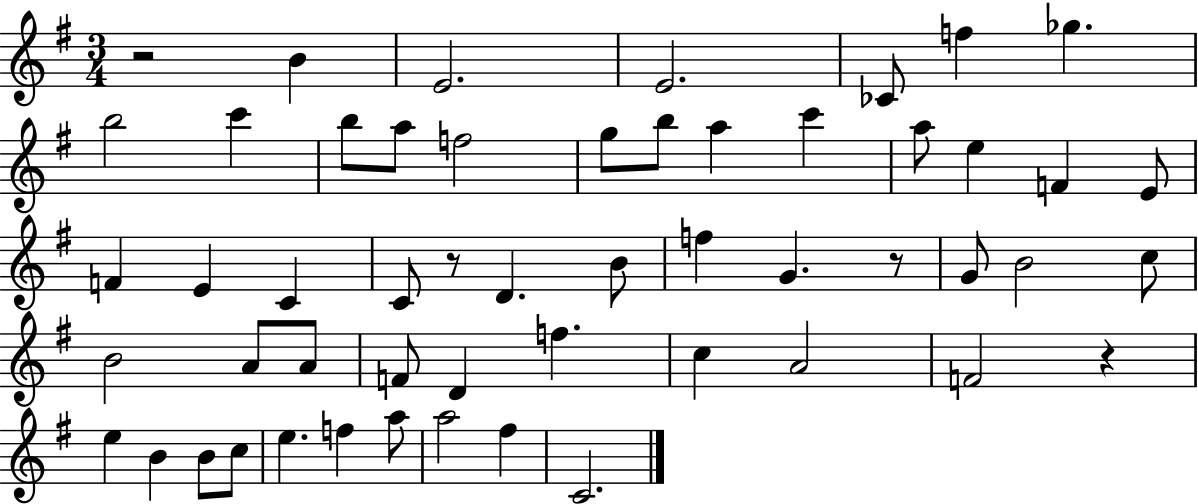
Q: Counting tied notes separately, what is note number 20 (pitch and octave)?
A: F4